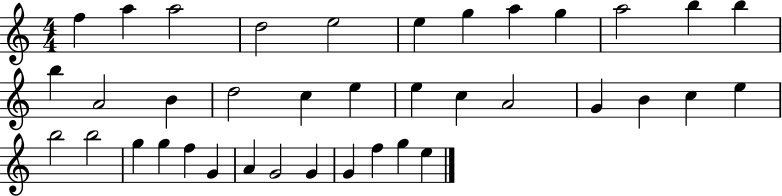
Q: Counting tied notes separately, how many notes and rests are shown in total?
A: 38